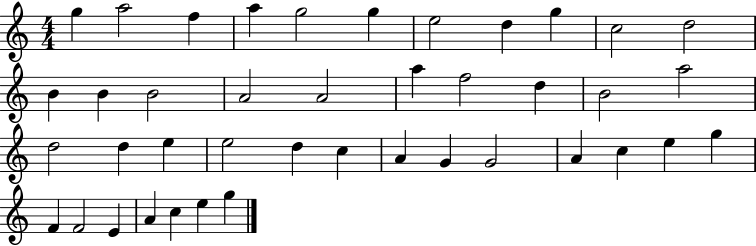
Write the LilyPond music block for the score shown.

{
  \clef treble
  \numericTimeSignature
  \time 4/4
  \key c \major
  g''4 a''2 f''4 | a''4 g''2 g''4 | e''2 d''4 g''4 | c''2 d''2 | \break b'4 b'4 b'2 | a'2 a'2 | a''4 f''2 d''4 | b'2 a''2 | \break d''2 d''4 e''4 | e''2 d''4 c''4 | a'4 g'4 g'2 | a'4 c''4 e''4 g''4 | \break f'4 f'2 e'4 | a'4 c''4 e''4 g''4 | \bar "|."
}